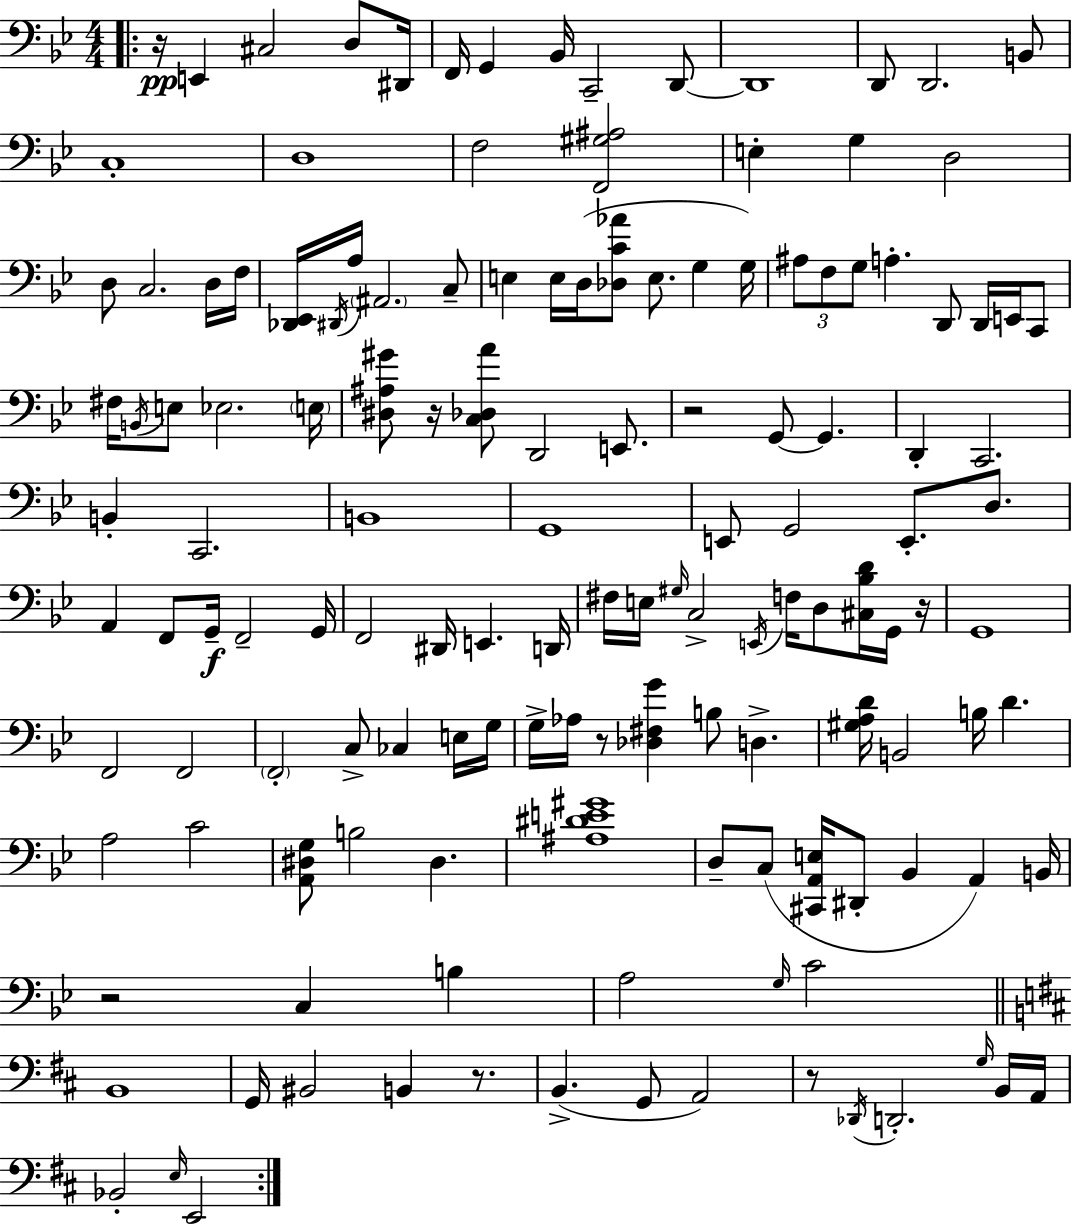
{
  \clef bass
  \numericTimeSignature
  \time 4/4
  \key g \minor
  \repeat volta 2 { \bar ".|:" r16\pp e,4 cis2 d8 dis,16 | f,16 g,4 bes,16 c,2-- d,8~ | d,1 | d,8 d,2. b,8 | \break c1-. | d1 | f2 <f, gis ais>2 | e4-. g4 d2 | \break d8 c2. d16 f16 | <des, ees,>16 \acciaccatura { dis,16 } a16 \parenthesize ais,2. c8-- | e4 e16 d16( <des c' aes'>8 e8. g4 g16) | \tuplet 3/2 { ais8 f8 g8 } a4.-. d,8 d,16 e,16 c,8 | \break fis16 \acciaccatura { b,16 } e8 ees2. \parenthesize e16 | <dis ais gis'>8 r16 <c des a'>8 d,2 e,8. | r2 g,8~ g,4. | d,4-. c,2. | \break b,4-. c,2. | b,1 | g,1 | e,8 g,2 e,8.-. d8. | \break a,4 f,8 g,16--\f f,2-- g,16 | f,2 dis,16 e,4. d,16 | fis16 e16 \grace { gis16 } c2-> \acciaccatura { e,16 } f16 d8 <cis bes d'>16 g,16 r16 | g,1 | \break f,2 f,2 | \parenthesize f,2-. c8-> ces4 e16 g16 | g16-> aes16 r8 <des fis g'>4 b8 d4.-> | <gis a d'>16 b,2 b16 d'4. | \break a2 c'2 | <a, dis g>8 b2 dis4. | <ais dis' e' gis'>1 | d8-- c8( <cis, a, e>16 dis,8-. bes,4 a,4) b,16 | \break r2 c4 b4 | a2 \grace { g16 } c'2 | \bar "||" \break \key b \minor b,1 | g,16 bis,2 b,4 r8. | b,4.->( g,8 a,2) | r8 \acciaccatura { des,16 } d,2.-. \grace { g16 } b,16 a,16 | \break bes,2-. \grace { e16 } e,2 | }
}